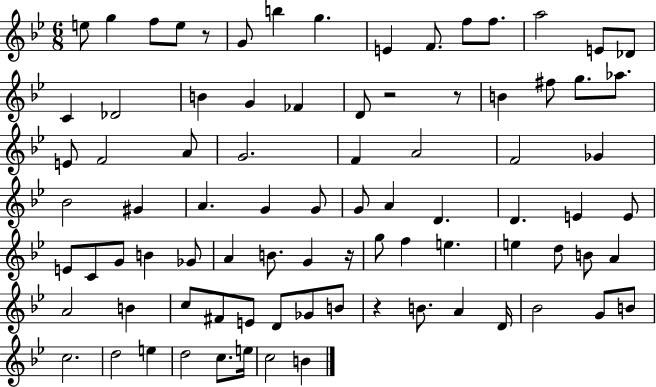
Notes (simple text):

E5/e G5/q F5/e E5/e R/e G4/e B5/q G5/q. E4/q F4/e. F5/e F5/e. A5/h E4/e Db4/e C4/q Db4/h B4/q G4/q Fb4/q D4/e R/h R/e B4/q F#5/e G5/e. Ab5/e. E4/e F4/h A4/e G4/h. F4/q A4/h F4/h Gb4/q Bb4/h G#4/q A4/q. G4/q G4/e G4/e A4/q D4/q. D4/q. E4/q E4/e E4/e C4/e G4/e B4/q Gb4/e A4/q B4/e. G4/q R/s G5/e F5/q E5/q. E5/q D5/e B4/e A4/q A4/h B4/q C5/e F#4/e E4/e D4/e Gb4/e B4/e R/q B4/e. A4/q D4/s Bb4/h G4/e B4/e C5/h. D5/h E5/q D5/h C5/e. E5/s C5/h B4/q